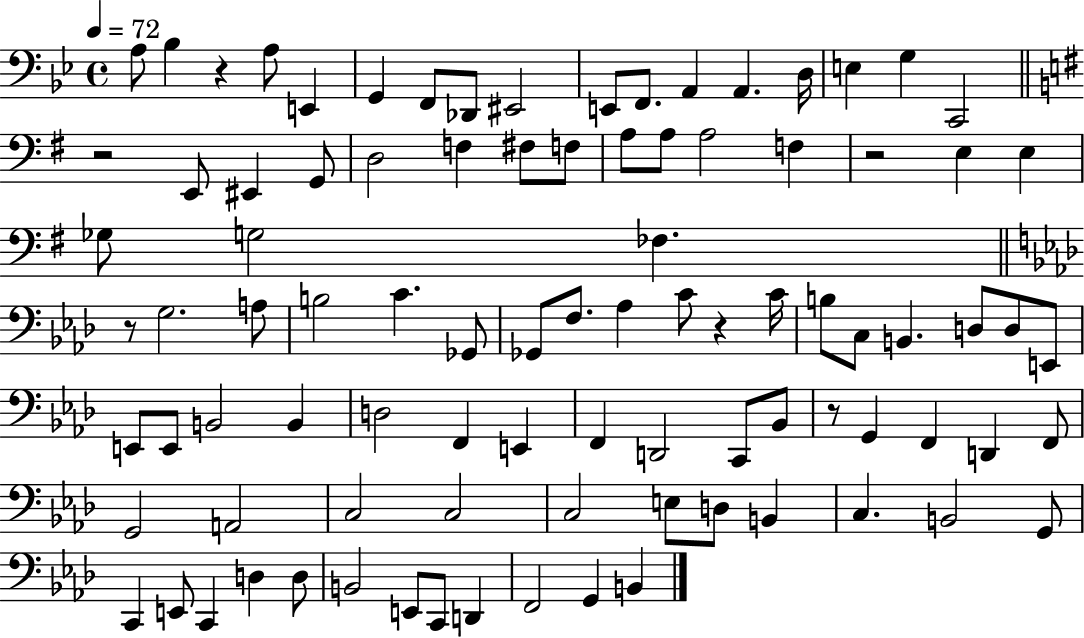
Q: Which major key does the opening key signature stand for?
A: Bb major